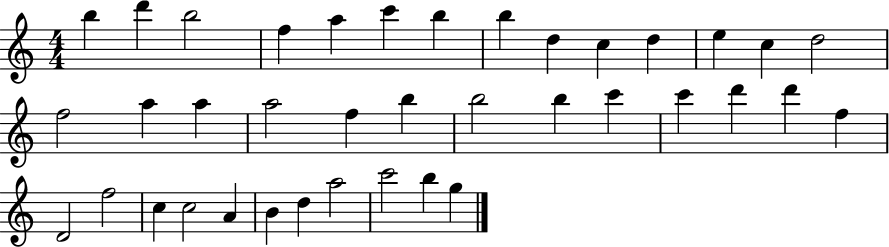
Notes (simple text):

B5/q D6/q B5/h F5/q A5/q C6/q B5/q B5/q D5/q C5/q D5/q E5/q C5/q D5/h F5/h A5/q A5/q A5/h F5/q B5/q B5/h B5/q C6/q C6/q D6/q D6/q F5/q D4/h F5/h C5/q C5/h A4/q B4/q D5/q A5/h C6/h B5/q G5/q